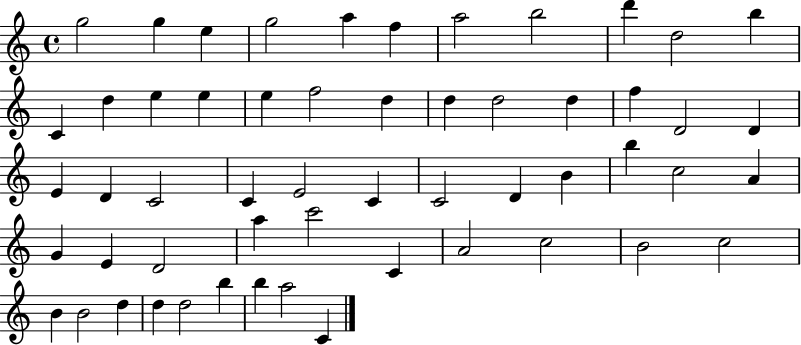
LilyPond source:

{
  \clef treble
  \time 4/4
  \defaultTimeSignature
  \key c \major
  g''2 g''4 e''4 | g''2 a''4 f''4 | a''2 b''2 | d'''4 d''2 b''4 | \break c'4 d''4 e''4 e''4 | e''4 f''2 d''4 | d''4 d''2 d''4 | f''4 d'2 d'4 | \break e'4 d'4 c'2 | c'4 e'2 c'4 | c'2 d'4 b'4 | b''4 c''2 a'4 | \break g'4 e'4 d'2 | a''4 c'''2 c'4 | a'2 c''2 | b'2 c''2 | \break b'4 b'2 d''4 | d''4 d''2 b''4 | b''4 a''2 c'4 | \bar "|."
}